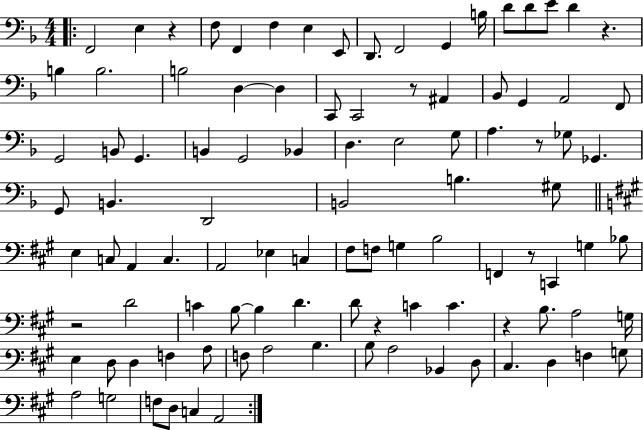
F2/h E3/q R/q F3/e F2/q F3/q E3/q E2/e D2/e. F2/h G2/q B3/s D4/e D4/e E4/e D4/q R/q. B3/q B3/h. B3/h D3/q D3/q C2/e C2/h R/e A#2/q Bb2/e G2/q A2/h F2/e G2/h B2/e G2/q. B2/q G2/h Bb2/q D3/q. E3/h G3/e A3/q. R/e Gb3/e Gb2/q. G2/e B2/q. D2/h B2/h B3/q. G#3/e E3/q C3/e A2/q C3/q. A2/h Eb3/q C3/q F#3/e F3/e G3/q B3/h F2/q R/e C2/q G3/q Bb3/e R/h D4/h C4/q B3/e B3/q D4/q. D4/e R/q C4/q C4/q. R/q B3/e. A3/h G3/s E3/q D3/e D3/q F3/q A3/e F3/e A3/h B3/q. B3/e A3/h Bb2/q D3/e C#3/q. D3/q F3/q G3/e A3/h G3/h F3/e D3/e C3/q A2/h